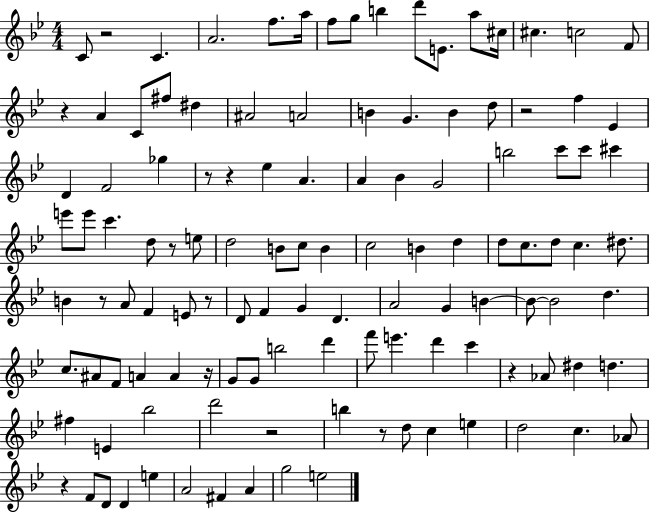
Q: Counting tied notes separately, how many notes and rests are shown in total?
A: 119